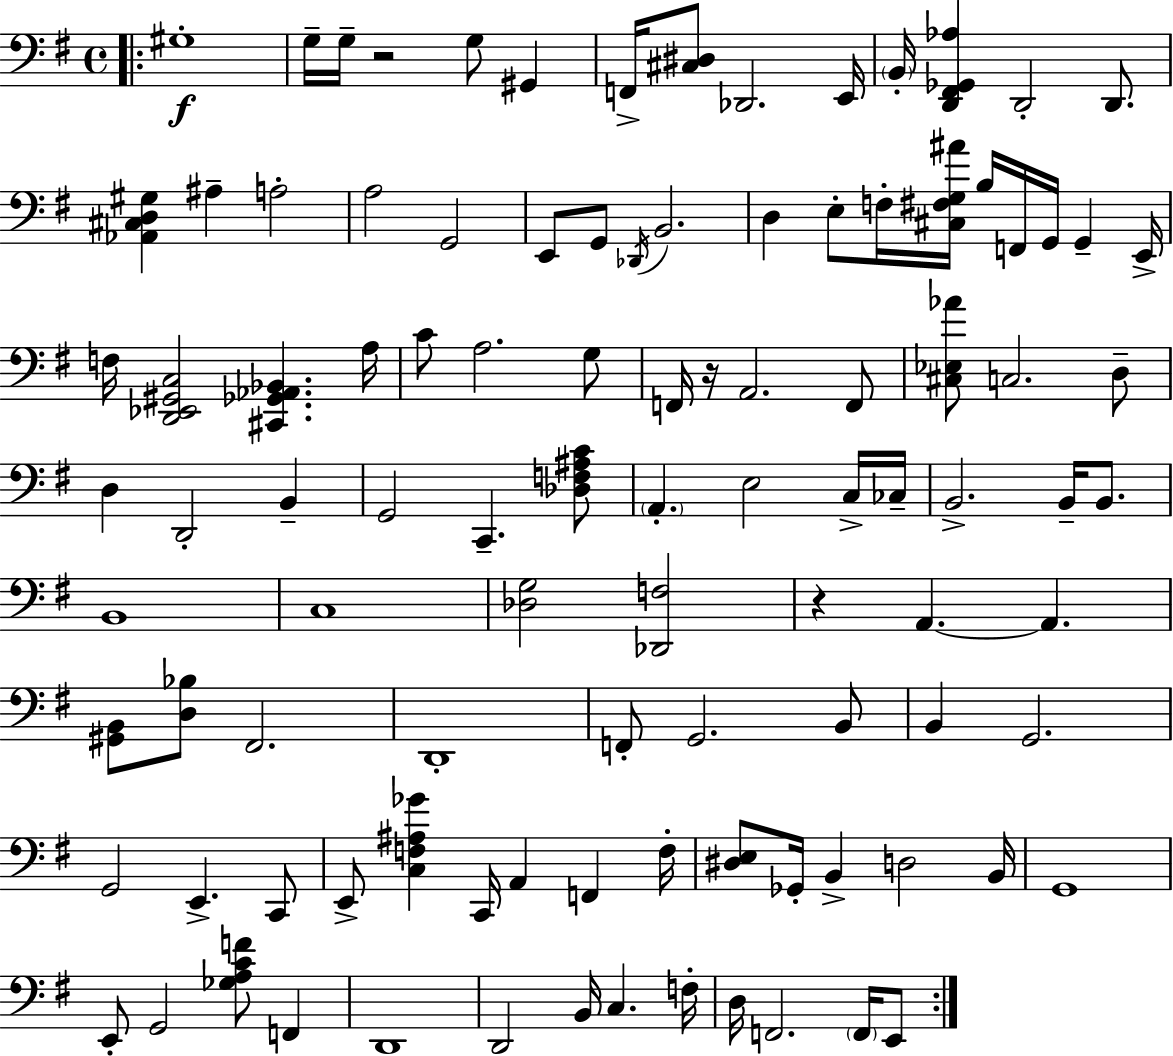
{
  \clef bass
  \time 4/4
  \defaultTimeSignature
  \key g \major
  \repeat volta 2 { \bar ".|:" gis1-.\f | g16-- g16-- r2 g8 gis,4 | f,16-> <cis dis>8 des,2. e,16 | \parenthesize b,16-. <d, fis, ges, aes>4 d,2-. d,8. | \break <aes, cis d gis>4 ais4-- a2-. | a2 g,2 | e,8 g,8 \acciaccatura { des,16 } b,2. | d4 e8-. f16-. <cis fis g ais'>16 b16 f,16 g,16 g,4-- e,16-> | \break f16 <d, ees, gis, c>2 <cis, ges, aes, bes,>4. a16 | c'8 a2. g8 | f,16 r16 a,2. f,8 | <cis ees aes'>8 c2. d8-- | \break d4 d,2-. b,4-- | g,2 c,4.-- <des f ais c'>8 | \parenthesize a,4.-. e2 c16-> ces16-- | b,2.-> b,16-- b,8. | \break b,1 | c1 | <des g>2 <des, f>2 | r4 a,4.~ a,4. | \break <gis, b,>8 <d bes>8 fis,2. | d,1-. | f,8-. g,2. b,8 | b,4 g,2. | \break g,2 e,4.-> c,8 | e,8-> <c f ais ges'>4 c,16 a,4 f,4 f16-. | <dis e>8 ges,16-. b,4-> d2 b,16 | g,1 | \break e,8-. g,2 <ges a c' f'>8 f,4 | d,1 | d,2 b,16 c4. f16-. | d16 f,2. \parenthesize f,16 e,8 | \break }
}